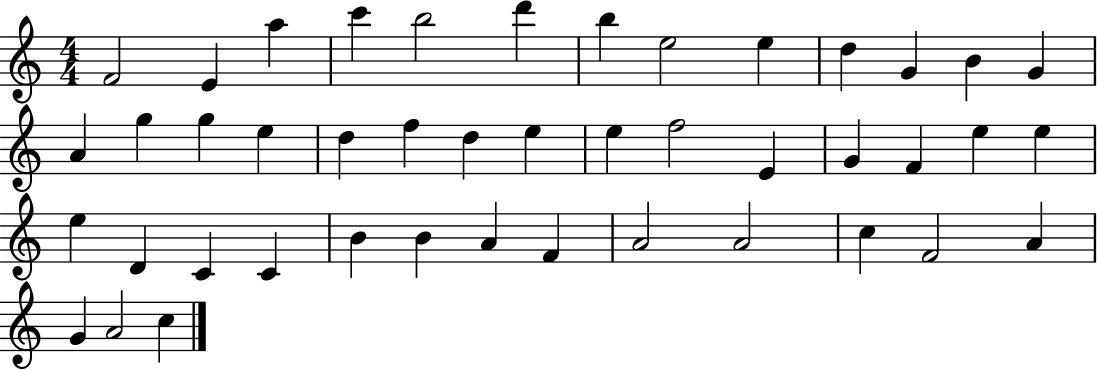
X:1
T:
M:4/4
L:1/8
K:C
F4 E2 a2 | c'2 b4 d'2 | b2 e4 e2 | d2 G2 B2 G2 |
A2 g2 g2 e2 | d2 f2 d2 e2 | e2 f4 E2 | G2 F2 e2 e2 |
e2 D2 C2 C2 | B2 B2 A2 F2 | A4 A4 | c2 F4 A2 |
G2 A4 c2 |]